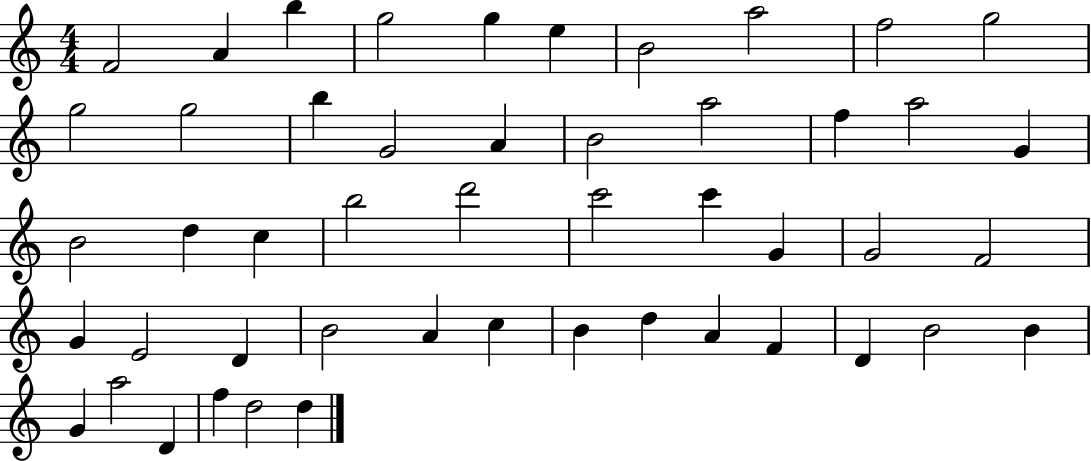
{
  \clef treble
  \numericTimeSignature
  \time 4/4
  \key c \major
  f'2 a'4 b''4 | g''2 g''4 e''4 | b'2 a''2 | f''2 g''2 | \break g''2 g''2 | b''4 g'2 a'4 | b'2 a''2 | f''4 a''2 g'4 | \break b'2 d''4 c''4 | b''2 d'''2 | c'''2 c'''4 g'4 | g'2 f'2 | \break g'4 e'2 d'4 | b'2 a'4 c''4 | b'4 d''4 a'4 f'4 | d'4 b'2 b'4 | \break g'4 a''2 d'4 | f''4 d''2 d''4 | \bar "|."
}